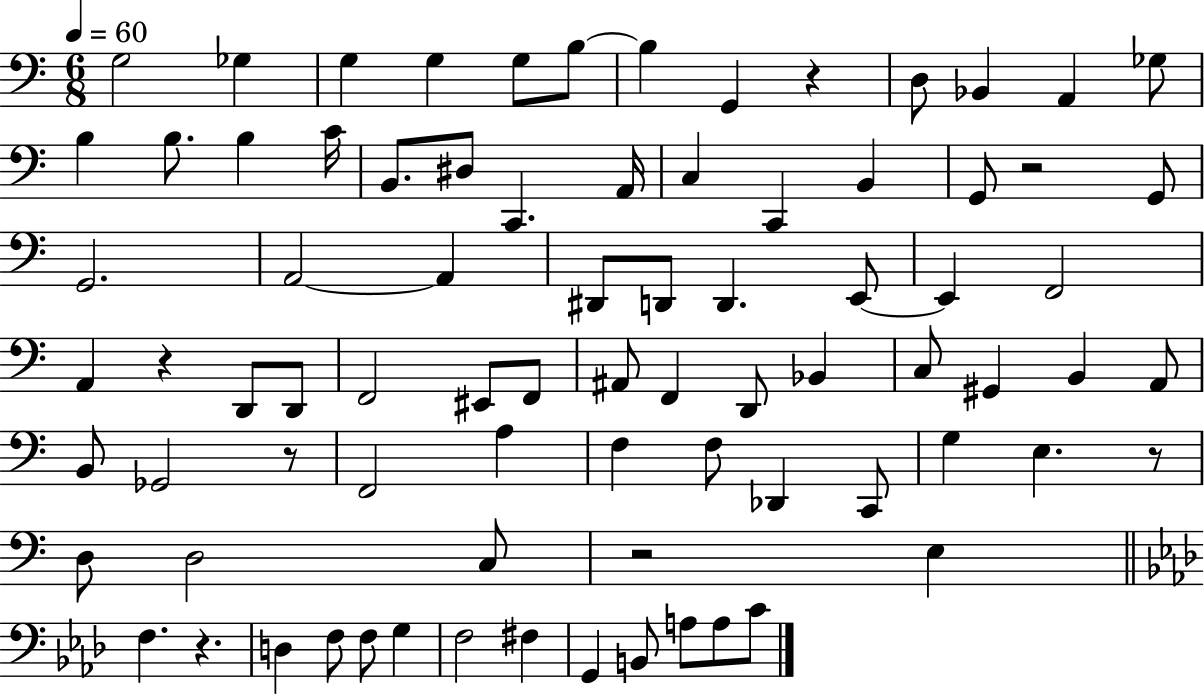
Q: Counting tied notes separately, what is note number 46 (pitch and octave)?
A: G#2